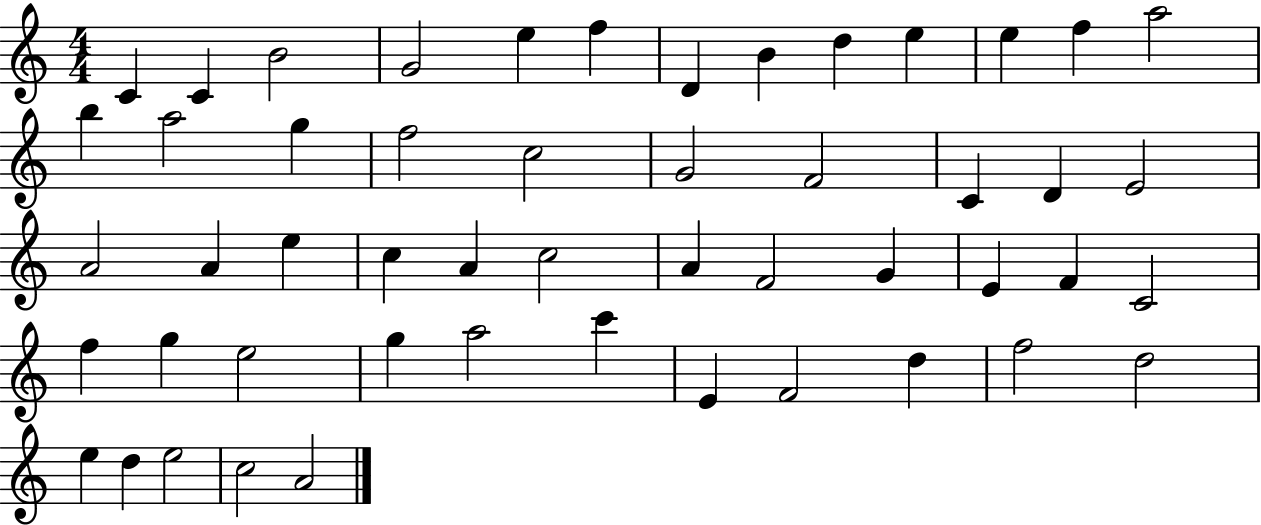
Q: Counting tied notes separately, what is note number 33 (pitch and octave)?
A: E4